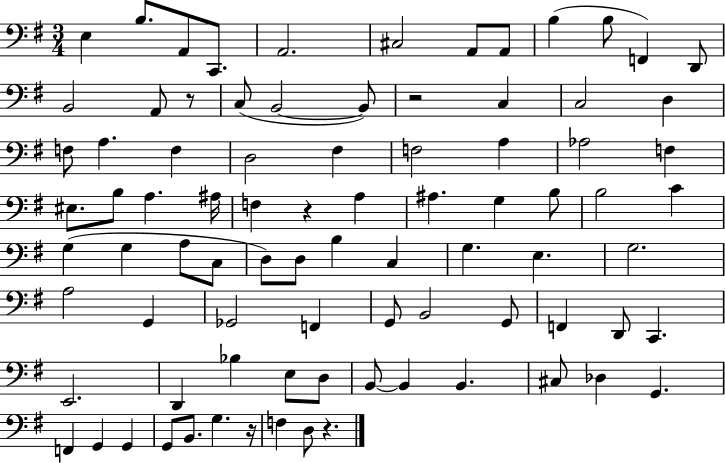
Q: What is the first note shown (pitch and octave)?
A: E3